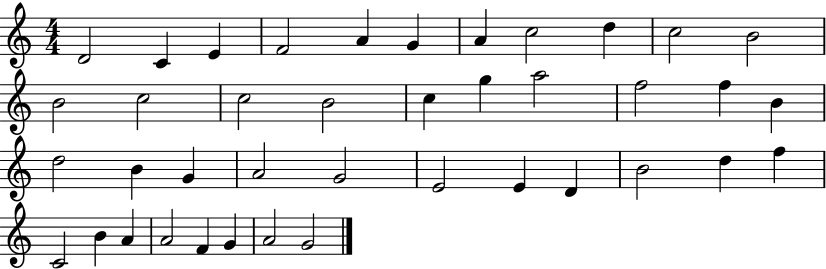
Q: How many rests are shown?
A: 0